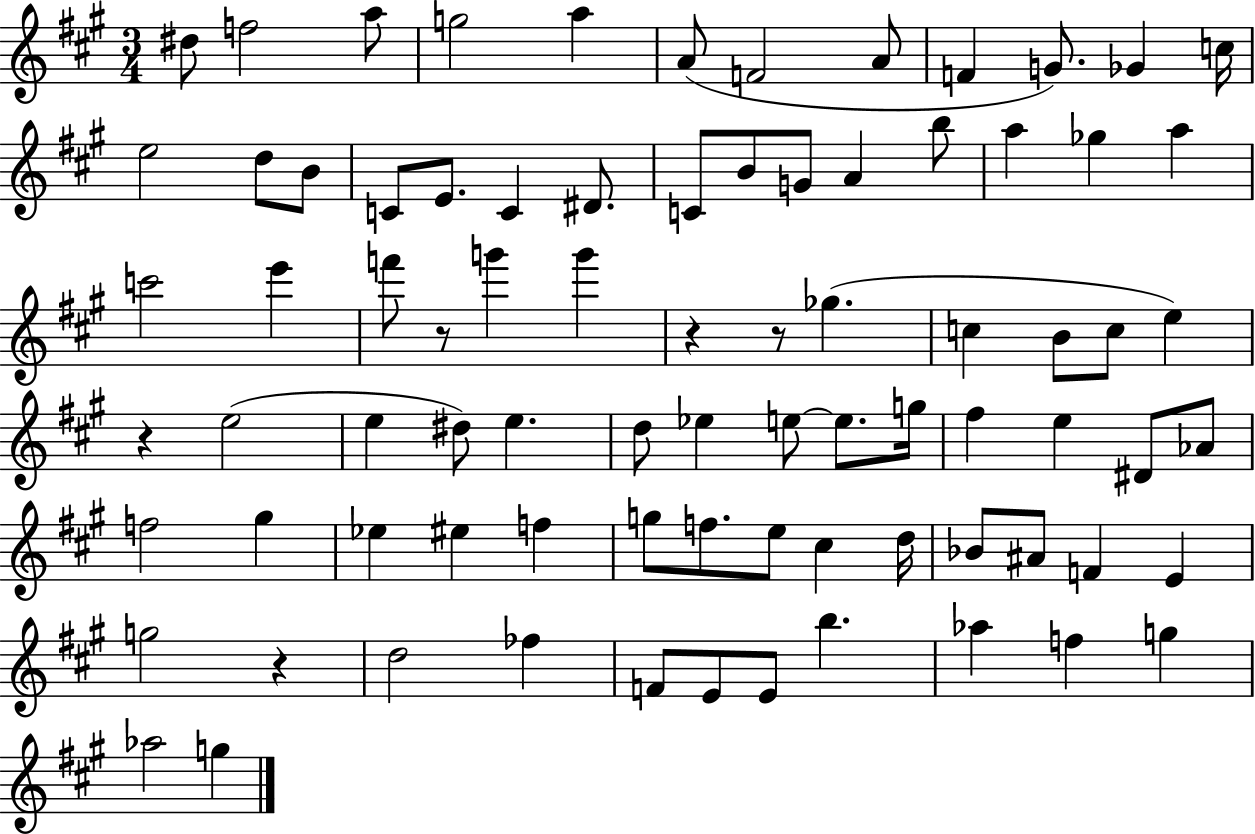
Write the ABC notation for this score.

X:1
T:
M:3/4
L:1/8
K:A
^d =f4 a | =g4 a2 | (A =F4 A | =F2 =G3/2) _G2 =c/2 |
e4 d B | =C E3/2 =C2 ^D3/2 | =C B =G A2 b | a2 _g2 a2 |
=c'4 e'2 | =f' z =g'2 =g'2 | z2 z (_g3 | =c2 B =c e2) |
z2 (e4 | e2 ^d) e3 | d _e2 =e- =e3/2 =g/2 | f2 e2 ^D _A |
=f4 g2 | _e2 ^e2 =f2 | =g =f3/2 e c2 d/2 | _B ^A =F2 E2 |
=g4 z2 | d4 _f2 | =F E E b3 | _a2 =f2 =g2 |
_a4 =g2 |]